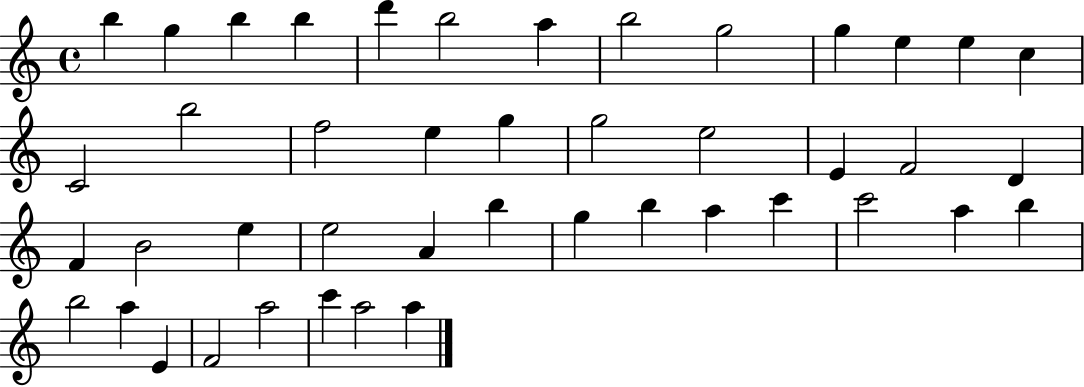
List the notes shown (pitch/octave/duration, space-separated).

B5/q G5/q B5/q B5/q D6/q B5/h A5/q B5/h G5/h G5/q E5/q E5/q C5/q C4/h B5/h F5/h E5/q G5/q G5/h E5/h E4/q F4/h D4/q F4/q B4/h E5/q E5/h A4/q B5/q G5/q B5/q A5/q C6/q C6/h A5/q B5/q B5/h A5/q E4/q F4/h A5/h C6/q A5/h A5/q